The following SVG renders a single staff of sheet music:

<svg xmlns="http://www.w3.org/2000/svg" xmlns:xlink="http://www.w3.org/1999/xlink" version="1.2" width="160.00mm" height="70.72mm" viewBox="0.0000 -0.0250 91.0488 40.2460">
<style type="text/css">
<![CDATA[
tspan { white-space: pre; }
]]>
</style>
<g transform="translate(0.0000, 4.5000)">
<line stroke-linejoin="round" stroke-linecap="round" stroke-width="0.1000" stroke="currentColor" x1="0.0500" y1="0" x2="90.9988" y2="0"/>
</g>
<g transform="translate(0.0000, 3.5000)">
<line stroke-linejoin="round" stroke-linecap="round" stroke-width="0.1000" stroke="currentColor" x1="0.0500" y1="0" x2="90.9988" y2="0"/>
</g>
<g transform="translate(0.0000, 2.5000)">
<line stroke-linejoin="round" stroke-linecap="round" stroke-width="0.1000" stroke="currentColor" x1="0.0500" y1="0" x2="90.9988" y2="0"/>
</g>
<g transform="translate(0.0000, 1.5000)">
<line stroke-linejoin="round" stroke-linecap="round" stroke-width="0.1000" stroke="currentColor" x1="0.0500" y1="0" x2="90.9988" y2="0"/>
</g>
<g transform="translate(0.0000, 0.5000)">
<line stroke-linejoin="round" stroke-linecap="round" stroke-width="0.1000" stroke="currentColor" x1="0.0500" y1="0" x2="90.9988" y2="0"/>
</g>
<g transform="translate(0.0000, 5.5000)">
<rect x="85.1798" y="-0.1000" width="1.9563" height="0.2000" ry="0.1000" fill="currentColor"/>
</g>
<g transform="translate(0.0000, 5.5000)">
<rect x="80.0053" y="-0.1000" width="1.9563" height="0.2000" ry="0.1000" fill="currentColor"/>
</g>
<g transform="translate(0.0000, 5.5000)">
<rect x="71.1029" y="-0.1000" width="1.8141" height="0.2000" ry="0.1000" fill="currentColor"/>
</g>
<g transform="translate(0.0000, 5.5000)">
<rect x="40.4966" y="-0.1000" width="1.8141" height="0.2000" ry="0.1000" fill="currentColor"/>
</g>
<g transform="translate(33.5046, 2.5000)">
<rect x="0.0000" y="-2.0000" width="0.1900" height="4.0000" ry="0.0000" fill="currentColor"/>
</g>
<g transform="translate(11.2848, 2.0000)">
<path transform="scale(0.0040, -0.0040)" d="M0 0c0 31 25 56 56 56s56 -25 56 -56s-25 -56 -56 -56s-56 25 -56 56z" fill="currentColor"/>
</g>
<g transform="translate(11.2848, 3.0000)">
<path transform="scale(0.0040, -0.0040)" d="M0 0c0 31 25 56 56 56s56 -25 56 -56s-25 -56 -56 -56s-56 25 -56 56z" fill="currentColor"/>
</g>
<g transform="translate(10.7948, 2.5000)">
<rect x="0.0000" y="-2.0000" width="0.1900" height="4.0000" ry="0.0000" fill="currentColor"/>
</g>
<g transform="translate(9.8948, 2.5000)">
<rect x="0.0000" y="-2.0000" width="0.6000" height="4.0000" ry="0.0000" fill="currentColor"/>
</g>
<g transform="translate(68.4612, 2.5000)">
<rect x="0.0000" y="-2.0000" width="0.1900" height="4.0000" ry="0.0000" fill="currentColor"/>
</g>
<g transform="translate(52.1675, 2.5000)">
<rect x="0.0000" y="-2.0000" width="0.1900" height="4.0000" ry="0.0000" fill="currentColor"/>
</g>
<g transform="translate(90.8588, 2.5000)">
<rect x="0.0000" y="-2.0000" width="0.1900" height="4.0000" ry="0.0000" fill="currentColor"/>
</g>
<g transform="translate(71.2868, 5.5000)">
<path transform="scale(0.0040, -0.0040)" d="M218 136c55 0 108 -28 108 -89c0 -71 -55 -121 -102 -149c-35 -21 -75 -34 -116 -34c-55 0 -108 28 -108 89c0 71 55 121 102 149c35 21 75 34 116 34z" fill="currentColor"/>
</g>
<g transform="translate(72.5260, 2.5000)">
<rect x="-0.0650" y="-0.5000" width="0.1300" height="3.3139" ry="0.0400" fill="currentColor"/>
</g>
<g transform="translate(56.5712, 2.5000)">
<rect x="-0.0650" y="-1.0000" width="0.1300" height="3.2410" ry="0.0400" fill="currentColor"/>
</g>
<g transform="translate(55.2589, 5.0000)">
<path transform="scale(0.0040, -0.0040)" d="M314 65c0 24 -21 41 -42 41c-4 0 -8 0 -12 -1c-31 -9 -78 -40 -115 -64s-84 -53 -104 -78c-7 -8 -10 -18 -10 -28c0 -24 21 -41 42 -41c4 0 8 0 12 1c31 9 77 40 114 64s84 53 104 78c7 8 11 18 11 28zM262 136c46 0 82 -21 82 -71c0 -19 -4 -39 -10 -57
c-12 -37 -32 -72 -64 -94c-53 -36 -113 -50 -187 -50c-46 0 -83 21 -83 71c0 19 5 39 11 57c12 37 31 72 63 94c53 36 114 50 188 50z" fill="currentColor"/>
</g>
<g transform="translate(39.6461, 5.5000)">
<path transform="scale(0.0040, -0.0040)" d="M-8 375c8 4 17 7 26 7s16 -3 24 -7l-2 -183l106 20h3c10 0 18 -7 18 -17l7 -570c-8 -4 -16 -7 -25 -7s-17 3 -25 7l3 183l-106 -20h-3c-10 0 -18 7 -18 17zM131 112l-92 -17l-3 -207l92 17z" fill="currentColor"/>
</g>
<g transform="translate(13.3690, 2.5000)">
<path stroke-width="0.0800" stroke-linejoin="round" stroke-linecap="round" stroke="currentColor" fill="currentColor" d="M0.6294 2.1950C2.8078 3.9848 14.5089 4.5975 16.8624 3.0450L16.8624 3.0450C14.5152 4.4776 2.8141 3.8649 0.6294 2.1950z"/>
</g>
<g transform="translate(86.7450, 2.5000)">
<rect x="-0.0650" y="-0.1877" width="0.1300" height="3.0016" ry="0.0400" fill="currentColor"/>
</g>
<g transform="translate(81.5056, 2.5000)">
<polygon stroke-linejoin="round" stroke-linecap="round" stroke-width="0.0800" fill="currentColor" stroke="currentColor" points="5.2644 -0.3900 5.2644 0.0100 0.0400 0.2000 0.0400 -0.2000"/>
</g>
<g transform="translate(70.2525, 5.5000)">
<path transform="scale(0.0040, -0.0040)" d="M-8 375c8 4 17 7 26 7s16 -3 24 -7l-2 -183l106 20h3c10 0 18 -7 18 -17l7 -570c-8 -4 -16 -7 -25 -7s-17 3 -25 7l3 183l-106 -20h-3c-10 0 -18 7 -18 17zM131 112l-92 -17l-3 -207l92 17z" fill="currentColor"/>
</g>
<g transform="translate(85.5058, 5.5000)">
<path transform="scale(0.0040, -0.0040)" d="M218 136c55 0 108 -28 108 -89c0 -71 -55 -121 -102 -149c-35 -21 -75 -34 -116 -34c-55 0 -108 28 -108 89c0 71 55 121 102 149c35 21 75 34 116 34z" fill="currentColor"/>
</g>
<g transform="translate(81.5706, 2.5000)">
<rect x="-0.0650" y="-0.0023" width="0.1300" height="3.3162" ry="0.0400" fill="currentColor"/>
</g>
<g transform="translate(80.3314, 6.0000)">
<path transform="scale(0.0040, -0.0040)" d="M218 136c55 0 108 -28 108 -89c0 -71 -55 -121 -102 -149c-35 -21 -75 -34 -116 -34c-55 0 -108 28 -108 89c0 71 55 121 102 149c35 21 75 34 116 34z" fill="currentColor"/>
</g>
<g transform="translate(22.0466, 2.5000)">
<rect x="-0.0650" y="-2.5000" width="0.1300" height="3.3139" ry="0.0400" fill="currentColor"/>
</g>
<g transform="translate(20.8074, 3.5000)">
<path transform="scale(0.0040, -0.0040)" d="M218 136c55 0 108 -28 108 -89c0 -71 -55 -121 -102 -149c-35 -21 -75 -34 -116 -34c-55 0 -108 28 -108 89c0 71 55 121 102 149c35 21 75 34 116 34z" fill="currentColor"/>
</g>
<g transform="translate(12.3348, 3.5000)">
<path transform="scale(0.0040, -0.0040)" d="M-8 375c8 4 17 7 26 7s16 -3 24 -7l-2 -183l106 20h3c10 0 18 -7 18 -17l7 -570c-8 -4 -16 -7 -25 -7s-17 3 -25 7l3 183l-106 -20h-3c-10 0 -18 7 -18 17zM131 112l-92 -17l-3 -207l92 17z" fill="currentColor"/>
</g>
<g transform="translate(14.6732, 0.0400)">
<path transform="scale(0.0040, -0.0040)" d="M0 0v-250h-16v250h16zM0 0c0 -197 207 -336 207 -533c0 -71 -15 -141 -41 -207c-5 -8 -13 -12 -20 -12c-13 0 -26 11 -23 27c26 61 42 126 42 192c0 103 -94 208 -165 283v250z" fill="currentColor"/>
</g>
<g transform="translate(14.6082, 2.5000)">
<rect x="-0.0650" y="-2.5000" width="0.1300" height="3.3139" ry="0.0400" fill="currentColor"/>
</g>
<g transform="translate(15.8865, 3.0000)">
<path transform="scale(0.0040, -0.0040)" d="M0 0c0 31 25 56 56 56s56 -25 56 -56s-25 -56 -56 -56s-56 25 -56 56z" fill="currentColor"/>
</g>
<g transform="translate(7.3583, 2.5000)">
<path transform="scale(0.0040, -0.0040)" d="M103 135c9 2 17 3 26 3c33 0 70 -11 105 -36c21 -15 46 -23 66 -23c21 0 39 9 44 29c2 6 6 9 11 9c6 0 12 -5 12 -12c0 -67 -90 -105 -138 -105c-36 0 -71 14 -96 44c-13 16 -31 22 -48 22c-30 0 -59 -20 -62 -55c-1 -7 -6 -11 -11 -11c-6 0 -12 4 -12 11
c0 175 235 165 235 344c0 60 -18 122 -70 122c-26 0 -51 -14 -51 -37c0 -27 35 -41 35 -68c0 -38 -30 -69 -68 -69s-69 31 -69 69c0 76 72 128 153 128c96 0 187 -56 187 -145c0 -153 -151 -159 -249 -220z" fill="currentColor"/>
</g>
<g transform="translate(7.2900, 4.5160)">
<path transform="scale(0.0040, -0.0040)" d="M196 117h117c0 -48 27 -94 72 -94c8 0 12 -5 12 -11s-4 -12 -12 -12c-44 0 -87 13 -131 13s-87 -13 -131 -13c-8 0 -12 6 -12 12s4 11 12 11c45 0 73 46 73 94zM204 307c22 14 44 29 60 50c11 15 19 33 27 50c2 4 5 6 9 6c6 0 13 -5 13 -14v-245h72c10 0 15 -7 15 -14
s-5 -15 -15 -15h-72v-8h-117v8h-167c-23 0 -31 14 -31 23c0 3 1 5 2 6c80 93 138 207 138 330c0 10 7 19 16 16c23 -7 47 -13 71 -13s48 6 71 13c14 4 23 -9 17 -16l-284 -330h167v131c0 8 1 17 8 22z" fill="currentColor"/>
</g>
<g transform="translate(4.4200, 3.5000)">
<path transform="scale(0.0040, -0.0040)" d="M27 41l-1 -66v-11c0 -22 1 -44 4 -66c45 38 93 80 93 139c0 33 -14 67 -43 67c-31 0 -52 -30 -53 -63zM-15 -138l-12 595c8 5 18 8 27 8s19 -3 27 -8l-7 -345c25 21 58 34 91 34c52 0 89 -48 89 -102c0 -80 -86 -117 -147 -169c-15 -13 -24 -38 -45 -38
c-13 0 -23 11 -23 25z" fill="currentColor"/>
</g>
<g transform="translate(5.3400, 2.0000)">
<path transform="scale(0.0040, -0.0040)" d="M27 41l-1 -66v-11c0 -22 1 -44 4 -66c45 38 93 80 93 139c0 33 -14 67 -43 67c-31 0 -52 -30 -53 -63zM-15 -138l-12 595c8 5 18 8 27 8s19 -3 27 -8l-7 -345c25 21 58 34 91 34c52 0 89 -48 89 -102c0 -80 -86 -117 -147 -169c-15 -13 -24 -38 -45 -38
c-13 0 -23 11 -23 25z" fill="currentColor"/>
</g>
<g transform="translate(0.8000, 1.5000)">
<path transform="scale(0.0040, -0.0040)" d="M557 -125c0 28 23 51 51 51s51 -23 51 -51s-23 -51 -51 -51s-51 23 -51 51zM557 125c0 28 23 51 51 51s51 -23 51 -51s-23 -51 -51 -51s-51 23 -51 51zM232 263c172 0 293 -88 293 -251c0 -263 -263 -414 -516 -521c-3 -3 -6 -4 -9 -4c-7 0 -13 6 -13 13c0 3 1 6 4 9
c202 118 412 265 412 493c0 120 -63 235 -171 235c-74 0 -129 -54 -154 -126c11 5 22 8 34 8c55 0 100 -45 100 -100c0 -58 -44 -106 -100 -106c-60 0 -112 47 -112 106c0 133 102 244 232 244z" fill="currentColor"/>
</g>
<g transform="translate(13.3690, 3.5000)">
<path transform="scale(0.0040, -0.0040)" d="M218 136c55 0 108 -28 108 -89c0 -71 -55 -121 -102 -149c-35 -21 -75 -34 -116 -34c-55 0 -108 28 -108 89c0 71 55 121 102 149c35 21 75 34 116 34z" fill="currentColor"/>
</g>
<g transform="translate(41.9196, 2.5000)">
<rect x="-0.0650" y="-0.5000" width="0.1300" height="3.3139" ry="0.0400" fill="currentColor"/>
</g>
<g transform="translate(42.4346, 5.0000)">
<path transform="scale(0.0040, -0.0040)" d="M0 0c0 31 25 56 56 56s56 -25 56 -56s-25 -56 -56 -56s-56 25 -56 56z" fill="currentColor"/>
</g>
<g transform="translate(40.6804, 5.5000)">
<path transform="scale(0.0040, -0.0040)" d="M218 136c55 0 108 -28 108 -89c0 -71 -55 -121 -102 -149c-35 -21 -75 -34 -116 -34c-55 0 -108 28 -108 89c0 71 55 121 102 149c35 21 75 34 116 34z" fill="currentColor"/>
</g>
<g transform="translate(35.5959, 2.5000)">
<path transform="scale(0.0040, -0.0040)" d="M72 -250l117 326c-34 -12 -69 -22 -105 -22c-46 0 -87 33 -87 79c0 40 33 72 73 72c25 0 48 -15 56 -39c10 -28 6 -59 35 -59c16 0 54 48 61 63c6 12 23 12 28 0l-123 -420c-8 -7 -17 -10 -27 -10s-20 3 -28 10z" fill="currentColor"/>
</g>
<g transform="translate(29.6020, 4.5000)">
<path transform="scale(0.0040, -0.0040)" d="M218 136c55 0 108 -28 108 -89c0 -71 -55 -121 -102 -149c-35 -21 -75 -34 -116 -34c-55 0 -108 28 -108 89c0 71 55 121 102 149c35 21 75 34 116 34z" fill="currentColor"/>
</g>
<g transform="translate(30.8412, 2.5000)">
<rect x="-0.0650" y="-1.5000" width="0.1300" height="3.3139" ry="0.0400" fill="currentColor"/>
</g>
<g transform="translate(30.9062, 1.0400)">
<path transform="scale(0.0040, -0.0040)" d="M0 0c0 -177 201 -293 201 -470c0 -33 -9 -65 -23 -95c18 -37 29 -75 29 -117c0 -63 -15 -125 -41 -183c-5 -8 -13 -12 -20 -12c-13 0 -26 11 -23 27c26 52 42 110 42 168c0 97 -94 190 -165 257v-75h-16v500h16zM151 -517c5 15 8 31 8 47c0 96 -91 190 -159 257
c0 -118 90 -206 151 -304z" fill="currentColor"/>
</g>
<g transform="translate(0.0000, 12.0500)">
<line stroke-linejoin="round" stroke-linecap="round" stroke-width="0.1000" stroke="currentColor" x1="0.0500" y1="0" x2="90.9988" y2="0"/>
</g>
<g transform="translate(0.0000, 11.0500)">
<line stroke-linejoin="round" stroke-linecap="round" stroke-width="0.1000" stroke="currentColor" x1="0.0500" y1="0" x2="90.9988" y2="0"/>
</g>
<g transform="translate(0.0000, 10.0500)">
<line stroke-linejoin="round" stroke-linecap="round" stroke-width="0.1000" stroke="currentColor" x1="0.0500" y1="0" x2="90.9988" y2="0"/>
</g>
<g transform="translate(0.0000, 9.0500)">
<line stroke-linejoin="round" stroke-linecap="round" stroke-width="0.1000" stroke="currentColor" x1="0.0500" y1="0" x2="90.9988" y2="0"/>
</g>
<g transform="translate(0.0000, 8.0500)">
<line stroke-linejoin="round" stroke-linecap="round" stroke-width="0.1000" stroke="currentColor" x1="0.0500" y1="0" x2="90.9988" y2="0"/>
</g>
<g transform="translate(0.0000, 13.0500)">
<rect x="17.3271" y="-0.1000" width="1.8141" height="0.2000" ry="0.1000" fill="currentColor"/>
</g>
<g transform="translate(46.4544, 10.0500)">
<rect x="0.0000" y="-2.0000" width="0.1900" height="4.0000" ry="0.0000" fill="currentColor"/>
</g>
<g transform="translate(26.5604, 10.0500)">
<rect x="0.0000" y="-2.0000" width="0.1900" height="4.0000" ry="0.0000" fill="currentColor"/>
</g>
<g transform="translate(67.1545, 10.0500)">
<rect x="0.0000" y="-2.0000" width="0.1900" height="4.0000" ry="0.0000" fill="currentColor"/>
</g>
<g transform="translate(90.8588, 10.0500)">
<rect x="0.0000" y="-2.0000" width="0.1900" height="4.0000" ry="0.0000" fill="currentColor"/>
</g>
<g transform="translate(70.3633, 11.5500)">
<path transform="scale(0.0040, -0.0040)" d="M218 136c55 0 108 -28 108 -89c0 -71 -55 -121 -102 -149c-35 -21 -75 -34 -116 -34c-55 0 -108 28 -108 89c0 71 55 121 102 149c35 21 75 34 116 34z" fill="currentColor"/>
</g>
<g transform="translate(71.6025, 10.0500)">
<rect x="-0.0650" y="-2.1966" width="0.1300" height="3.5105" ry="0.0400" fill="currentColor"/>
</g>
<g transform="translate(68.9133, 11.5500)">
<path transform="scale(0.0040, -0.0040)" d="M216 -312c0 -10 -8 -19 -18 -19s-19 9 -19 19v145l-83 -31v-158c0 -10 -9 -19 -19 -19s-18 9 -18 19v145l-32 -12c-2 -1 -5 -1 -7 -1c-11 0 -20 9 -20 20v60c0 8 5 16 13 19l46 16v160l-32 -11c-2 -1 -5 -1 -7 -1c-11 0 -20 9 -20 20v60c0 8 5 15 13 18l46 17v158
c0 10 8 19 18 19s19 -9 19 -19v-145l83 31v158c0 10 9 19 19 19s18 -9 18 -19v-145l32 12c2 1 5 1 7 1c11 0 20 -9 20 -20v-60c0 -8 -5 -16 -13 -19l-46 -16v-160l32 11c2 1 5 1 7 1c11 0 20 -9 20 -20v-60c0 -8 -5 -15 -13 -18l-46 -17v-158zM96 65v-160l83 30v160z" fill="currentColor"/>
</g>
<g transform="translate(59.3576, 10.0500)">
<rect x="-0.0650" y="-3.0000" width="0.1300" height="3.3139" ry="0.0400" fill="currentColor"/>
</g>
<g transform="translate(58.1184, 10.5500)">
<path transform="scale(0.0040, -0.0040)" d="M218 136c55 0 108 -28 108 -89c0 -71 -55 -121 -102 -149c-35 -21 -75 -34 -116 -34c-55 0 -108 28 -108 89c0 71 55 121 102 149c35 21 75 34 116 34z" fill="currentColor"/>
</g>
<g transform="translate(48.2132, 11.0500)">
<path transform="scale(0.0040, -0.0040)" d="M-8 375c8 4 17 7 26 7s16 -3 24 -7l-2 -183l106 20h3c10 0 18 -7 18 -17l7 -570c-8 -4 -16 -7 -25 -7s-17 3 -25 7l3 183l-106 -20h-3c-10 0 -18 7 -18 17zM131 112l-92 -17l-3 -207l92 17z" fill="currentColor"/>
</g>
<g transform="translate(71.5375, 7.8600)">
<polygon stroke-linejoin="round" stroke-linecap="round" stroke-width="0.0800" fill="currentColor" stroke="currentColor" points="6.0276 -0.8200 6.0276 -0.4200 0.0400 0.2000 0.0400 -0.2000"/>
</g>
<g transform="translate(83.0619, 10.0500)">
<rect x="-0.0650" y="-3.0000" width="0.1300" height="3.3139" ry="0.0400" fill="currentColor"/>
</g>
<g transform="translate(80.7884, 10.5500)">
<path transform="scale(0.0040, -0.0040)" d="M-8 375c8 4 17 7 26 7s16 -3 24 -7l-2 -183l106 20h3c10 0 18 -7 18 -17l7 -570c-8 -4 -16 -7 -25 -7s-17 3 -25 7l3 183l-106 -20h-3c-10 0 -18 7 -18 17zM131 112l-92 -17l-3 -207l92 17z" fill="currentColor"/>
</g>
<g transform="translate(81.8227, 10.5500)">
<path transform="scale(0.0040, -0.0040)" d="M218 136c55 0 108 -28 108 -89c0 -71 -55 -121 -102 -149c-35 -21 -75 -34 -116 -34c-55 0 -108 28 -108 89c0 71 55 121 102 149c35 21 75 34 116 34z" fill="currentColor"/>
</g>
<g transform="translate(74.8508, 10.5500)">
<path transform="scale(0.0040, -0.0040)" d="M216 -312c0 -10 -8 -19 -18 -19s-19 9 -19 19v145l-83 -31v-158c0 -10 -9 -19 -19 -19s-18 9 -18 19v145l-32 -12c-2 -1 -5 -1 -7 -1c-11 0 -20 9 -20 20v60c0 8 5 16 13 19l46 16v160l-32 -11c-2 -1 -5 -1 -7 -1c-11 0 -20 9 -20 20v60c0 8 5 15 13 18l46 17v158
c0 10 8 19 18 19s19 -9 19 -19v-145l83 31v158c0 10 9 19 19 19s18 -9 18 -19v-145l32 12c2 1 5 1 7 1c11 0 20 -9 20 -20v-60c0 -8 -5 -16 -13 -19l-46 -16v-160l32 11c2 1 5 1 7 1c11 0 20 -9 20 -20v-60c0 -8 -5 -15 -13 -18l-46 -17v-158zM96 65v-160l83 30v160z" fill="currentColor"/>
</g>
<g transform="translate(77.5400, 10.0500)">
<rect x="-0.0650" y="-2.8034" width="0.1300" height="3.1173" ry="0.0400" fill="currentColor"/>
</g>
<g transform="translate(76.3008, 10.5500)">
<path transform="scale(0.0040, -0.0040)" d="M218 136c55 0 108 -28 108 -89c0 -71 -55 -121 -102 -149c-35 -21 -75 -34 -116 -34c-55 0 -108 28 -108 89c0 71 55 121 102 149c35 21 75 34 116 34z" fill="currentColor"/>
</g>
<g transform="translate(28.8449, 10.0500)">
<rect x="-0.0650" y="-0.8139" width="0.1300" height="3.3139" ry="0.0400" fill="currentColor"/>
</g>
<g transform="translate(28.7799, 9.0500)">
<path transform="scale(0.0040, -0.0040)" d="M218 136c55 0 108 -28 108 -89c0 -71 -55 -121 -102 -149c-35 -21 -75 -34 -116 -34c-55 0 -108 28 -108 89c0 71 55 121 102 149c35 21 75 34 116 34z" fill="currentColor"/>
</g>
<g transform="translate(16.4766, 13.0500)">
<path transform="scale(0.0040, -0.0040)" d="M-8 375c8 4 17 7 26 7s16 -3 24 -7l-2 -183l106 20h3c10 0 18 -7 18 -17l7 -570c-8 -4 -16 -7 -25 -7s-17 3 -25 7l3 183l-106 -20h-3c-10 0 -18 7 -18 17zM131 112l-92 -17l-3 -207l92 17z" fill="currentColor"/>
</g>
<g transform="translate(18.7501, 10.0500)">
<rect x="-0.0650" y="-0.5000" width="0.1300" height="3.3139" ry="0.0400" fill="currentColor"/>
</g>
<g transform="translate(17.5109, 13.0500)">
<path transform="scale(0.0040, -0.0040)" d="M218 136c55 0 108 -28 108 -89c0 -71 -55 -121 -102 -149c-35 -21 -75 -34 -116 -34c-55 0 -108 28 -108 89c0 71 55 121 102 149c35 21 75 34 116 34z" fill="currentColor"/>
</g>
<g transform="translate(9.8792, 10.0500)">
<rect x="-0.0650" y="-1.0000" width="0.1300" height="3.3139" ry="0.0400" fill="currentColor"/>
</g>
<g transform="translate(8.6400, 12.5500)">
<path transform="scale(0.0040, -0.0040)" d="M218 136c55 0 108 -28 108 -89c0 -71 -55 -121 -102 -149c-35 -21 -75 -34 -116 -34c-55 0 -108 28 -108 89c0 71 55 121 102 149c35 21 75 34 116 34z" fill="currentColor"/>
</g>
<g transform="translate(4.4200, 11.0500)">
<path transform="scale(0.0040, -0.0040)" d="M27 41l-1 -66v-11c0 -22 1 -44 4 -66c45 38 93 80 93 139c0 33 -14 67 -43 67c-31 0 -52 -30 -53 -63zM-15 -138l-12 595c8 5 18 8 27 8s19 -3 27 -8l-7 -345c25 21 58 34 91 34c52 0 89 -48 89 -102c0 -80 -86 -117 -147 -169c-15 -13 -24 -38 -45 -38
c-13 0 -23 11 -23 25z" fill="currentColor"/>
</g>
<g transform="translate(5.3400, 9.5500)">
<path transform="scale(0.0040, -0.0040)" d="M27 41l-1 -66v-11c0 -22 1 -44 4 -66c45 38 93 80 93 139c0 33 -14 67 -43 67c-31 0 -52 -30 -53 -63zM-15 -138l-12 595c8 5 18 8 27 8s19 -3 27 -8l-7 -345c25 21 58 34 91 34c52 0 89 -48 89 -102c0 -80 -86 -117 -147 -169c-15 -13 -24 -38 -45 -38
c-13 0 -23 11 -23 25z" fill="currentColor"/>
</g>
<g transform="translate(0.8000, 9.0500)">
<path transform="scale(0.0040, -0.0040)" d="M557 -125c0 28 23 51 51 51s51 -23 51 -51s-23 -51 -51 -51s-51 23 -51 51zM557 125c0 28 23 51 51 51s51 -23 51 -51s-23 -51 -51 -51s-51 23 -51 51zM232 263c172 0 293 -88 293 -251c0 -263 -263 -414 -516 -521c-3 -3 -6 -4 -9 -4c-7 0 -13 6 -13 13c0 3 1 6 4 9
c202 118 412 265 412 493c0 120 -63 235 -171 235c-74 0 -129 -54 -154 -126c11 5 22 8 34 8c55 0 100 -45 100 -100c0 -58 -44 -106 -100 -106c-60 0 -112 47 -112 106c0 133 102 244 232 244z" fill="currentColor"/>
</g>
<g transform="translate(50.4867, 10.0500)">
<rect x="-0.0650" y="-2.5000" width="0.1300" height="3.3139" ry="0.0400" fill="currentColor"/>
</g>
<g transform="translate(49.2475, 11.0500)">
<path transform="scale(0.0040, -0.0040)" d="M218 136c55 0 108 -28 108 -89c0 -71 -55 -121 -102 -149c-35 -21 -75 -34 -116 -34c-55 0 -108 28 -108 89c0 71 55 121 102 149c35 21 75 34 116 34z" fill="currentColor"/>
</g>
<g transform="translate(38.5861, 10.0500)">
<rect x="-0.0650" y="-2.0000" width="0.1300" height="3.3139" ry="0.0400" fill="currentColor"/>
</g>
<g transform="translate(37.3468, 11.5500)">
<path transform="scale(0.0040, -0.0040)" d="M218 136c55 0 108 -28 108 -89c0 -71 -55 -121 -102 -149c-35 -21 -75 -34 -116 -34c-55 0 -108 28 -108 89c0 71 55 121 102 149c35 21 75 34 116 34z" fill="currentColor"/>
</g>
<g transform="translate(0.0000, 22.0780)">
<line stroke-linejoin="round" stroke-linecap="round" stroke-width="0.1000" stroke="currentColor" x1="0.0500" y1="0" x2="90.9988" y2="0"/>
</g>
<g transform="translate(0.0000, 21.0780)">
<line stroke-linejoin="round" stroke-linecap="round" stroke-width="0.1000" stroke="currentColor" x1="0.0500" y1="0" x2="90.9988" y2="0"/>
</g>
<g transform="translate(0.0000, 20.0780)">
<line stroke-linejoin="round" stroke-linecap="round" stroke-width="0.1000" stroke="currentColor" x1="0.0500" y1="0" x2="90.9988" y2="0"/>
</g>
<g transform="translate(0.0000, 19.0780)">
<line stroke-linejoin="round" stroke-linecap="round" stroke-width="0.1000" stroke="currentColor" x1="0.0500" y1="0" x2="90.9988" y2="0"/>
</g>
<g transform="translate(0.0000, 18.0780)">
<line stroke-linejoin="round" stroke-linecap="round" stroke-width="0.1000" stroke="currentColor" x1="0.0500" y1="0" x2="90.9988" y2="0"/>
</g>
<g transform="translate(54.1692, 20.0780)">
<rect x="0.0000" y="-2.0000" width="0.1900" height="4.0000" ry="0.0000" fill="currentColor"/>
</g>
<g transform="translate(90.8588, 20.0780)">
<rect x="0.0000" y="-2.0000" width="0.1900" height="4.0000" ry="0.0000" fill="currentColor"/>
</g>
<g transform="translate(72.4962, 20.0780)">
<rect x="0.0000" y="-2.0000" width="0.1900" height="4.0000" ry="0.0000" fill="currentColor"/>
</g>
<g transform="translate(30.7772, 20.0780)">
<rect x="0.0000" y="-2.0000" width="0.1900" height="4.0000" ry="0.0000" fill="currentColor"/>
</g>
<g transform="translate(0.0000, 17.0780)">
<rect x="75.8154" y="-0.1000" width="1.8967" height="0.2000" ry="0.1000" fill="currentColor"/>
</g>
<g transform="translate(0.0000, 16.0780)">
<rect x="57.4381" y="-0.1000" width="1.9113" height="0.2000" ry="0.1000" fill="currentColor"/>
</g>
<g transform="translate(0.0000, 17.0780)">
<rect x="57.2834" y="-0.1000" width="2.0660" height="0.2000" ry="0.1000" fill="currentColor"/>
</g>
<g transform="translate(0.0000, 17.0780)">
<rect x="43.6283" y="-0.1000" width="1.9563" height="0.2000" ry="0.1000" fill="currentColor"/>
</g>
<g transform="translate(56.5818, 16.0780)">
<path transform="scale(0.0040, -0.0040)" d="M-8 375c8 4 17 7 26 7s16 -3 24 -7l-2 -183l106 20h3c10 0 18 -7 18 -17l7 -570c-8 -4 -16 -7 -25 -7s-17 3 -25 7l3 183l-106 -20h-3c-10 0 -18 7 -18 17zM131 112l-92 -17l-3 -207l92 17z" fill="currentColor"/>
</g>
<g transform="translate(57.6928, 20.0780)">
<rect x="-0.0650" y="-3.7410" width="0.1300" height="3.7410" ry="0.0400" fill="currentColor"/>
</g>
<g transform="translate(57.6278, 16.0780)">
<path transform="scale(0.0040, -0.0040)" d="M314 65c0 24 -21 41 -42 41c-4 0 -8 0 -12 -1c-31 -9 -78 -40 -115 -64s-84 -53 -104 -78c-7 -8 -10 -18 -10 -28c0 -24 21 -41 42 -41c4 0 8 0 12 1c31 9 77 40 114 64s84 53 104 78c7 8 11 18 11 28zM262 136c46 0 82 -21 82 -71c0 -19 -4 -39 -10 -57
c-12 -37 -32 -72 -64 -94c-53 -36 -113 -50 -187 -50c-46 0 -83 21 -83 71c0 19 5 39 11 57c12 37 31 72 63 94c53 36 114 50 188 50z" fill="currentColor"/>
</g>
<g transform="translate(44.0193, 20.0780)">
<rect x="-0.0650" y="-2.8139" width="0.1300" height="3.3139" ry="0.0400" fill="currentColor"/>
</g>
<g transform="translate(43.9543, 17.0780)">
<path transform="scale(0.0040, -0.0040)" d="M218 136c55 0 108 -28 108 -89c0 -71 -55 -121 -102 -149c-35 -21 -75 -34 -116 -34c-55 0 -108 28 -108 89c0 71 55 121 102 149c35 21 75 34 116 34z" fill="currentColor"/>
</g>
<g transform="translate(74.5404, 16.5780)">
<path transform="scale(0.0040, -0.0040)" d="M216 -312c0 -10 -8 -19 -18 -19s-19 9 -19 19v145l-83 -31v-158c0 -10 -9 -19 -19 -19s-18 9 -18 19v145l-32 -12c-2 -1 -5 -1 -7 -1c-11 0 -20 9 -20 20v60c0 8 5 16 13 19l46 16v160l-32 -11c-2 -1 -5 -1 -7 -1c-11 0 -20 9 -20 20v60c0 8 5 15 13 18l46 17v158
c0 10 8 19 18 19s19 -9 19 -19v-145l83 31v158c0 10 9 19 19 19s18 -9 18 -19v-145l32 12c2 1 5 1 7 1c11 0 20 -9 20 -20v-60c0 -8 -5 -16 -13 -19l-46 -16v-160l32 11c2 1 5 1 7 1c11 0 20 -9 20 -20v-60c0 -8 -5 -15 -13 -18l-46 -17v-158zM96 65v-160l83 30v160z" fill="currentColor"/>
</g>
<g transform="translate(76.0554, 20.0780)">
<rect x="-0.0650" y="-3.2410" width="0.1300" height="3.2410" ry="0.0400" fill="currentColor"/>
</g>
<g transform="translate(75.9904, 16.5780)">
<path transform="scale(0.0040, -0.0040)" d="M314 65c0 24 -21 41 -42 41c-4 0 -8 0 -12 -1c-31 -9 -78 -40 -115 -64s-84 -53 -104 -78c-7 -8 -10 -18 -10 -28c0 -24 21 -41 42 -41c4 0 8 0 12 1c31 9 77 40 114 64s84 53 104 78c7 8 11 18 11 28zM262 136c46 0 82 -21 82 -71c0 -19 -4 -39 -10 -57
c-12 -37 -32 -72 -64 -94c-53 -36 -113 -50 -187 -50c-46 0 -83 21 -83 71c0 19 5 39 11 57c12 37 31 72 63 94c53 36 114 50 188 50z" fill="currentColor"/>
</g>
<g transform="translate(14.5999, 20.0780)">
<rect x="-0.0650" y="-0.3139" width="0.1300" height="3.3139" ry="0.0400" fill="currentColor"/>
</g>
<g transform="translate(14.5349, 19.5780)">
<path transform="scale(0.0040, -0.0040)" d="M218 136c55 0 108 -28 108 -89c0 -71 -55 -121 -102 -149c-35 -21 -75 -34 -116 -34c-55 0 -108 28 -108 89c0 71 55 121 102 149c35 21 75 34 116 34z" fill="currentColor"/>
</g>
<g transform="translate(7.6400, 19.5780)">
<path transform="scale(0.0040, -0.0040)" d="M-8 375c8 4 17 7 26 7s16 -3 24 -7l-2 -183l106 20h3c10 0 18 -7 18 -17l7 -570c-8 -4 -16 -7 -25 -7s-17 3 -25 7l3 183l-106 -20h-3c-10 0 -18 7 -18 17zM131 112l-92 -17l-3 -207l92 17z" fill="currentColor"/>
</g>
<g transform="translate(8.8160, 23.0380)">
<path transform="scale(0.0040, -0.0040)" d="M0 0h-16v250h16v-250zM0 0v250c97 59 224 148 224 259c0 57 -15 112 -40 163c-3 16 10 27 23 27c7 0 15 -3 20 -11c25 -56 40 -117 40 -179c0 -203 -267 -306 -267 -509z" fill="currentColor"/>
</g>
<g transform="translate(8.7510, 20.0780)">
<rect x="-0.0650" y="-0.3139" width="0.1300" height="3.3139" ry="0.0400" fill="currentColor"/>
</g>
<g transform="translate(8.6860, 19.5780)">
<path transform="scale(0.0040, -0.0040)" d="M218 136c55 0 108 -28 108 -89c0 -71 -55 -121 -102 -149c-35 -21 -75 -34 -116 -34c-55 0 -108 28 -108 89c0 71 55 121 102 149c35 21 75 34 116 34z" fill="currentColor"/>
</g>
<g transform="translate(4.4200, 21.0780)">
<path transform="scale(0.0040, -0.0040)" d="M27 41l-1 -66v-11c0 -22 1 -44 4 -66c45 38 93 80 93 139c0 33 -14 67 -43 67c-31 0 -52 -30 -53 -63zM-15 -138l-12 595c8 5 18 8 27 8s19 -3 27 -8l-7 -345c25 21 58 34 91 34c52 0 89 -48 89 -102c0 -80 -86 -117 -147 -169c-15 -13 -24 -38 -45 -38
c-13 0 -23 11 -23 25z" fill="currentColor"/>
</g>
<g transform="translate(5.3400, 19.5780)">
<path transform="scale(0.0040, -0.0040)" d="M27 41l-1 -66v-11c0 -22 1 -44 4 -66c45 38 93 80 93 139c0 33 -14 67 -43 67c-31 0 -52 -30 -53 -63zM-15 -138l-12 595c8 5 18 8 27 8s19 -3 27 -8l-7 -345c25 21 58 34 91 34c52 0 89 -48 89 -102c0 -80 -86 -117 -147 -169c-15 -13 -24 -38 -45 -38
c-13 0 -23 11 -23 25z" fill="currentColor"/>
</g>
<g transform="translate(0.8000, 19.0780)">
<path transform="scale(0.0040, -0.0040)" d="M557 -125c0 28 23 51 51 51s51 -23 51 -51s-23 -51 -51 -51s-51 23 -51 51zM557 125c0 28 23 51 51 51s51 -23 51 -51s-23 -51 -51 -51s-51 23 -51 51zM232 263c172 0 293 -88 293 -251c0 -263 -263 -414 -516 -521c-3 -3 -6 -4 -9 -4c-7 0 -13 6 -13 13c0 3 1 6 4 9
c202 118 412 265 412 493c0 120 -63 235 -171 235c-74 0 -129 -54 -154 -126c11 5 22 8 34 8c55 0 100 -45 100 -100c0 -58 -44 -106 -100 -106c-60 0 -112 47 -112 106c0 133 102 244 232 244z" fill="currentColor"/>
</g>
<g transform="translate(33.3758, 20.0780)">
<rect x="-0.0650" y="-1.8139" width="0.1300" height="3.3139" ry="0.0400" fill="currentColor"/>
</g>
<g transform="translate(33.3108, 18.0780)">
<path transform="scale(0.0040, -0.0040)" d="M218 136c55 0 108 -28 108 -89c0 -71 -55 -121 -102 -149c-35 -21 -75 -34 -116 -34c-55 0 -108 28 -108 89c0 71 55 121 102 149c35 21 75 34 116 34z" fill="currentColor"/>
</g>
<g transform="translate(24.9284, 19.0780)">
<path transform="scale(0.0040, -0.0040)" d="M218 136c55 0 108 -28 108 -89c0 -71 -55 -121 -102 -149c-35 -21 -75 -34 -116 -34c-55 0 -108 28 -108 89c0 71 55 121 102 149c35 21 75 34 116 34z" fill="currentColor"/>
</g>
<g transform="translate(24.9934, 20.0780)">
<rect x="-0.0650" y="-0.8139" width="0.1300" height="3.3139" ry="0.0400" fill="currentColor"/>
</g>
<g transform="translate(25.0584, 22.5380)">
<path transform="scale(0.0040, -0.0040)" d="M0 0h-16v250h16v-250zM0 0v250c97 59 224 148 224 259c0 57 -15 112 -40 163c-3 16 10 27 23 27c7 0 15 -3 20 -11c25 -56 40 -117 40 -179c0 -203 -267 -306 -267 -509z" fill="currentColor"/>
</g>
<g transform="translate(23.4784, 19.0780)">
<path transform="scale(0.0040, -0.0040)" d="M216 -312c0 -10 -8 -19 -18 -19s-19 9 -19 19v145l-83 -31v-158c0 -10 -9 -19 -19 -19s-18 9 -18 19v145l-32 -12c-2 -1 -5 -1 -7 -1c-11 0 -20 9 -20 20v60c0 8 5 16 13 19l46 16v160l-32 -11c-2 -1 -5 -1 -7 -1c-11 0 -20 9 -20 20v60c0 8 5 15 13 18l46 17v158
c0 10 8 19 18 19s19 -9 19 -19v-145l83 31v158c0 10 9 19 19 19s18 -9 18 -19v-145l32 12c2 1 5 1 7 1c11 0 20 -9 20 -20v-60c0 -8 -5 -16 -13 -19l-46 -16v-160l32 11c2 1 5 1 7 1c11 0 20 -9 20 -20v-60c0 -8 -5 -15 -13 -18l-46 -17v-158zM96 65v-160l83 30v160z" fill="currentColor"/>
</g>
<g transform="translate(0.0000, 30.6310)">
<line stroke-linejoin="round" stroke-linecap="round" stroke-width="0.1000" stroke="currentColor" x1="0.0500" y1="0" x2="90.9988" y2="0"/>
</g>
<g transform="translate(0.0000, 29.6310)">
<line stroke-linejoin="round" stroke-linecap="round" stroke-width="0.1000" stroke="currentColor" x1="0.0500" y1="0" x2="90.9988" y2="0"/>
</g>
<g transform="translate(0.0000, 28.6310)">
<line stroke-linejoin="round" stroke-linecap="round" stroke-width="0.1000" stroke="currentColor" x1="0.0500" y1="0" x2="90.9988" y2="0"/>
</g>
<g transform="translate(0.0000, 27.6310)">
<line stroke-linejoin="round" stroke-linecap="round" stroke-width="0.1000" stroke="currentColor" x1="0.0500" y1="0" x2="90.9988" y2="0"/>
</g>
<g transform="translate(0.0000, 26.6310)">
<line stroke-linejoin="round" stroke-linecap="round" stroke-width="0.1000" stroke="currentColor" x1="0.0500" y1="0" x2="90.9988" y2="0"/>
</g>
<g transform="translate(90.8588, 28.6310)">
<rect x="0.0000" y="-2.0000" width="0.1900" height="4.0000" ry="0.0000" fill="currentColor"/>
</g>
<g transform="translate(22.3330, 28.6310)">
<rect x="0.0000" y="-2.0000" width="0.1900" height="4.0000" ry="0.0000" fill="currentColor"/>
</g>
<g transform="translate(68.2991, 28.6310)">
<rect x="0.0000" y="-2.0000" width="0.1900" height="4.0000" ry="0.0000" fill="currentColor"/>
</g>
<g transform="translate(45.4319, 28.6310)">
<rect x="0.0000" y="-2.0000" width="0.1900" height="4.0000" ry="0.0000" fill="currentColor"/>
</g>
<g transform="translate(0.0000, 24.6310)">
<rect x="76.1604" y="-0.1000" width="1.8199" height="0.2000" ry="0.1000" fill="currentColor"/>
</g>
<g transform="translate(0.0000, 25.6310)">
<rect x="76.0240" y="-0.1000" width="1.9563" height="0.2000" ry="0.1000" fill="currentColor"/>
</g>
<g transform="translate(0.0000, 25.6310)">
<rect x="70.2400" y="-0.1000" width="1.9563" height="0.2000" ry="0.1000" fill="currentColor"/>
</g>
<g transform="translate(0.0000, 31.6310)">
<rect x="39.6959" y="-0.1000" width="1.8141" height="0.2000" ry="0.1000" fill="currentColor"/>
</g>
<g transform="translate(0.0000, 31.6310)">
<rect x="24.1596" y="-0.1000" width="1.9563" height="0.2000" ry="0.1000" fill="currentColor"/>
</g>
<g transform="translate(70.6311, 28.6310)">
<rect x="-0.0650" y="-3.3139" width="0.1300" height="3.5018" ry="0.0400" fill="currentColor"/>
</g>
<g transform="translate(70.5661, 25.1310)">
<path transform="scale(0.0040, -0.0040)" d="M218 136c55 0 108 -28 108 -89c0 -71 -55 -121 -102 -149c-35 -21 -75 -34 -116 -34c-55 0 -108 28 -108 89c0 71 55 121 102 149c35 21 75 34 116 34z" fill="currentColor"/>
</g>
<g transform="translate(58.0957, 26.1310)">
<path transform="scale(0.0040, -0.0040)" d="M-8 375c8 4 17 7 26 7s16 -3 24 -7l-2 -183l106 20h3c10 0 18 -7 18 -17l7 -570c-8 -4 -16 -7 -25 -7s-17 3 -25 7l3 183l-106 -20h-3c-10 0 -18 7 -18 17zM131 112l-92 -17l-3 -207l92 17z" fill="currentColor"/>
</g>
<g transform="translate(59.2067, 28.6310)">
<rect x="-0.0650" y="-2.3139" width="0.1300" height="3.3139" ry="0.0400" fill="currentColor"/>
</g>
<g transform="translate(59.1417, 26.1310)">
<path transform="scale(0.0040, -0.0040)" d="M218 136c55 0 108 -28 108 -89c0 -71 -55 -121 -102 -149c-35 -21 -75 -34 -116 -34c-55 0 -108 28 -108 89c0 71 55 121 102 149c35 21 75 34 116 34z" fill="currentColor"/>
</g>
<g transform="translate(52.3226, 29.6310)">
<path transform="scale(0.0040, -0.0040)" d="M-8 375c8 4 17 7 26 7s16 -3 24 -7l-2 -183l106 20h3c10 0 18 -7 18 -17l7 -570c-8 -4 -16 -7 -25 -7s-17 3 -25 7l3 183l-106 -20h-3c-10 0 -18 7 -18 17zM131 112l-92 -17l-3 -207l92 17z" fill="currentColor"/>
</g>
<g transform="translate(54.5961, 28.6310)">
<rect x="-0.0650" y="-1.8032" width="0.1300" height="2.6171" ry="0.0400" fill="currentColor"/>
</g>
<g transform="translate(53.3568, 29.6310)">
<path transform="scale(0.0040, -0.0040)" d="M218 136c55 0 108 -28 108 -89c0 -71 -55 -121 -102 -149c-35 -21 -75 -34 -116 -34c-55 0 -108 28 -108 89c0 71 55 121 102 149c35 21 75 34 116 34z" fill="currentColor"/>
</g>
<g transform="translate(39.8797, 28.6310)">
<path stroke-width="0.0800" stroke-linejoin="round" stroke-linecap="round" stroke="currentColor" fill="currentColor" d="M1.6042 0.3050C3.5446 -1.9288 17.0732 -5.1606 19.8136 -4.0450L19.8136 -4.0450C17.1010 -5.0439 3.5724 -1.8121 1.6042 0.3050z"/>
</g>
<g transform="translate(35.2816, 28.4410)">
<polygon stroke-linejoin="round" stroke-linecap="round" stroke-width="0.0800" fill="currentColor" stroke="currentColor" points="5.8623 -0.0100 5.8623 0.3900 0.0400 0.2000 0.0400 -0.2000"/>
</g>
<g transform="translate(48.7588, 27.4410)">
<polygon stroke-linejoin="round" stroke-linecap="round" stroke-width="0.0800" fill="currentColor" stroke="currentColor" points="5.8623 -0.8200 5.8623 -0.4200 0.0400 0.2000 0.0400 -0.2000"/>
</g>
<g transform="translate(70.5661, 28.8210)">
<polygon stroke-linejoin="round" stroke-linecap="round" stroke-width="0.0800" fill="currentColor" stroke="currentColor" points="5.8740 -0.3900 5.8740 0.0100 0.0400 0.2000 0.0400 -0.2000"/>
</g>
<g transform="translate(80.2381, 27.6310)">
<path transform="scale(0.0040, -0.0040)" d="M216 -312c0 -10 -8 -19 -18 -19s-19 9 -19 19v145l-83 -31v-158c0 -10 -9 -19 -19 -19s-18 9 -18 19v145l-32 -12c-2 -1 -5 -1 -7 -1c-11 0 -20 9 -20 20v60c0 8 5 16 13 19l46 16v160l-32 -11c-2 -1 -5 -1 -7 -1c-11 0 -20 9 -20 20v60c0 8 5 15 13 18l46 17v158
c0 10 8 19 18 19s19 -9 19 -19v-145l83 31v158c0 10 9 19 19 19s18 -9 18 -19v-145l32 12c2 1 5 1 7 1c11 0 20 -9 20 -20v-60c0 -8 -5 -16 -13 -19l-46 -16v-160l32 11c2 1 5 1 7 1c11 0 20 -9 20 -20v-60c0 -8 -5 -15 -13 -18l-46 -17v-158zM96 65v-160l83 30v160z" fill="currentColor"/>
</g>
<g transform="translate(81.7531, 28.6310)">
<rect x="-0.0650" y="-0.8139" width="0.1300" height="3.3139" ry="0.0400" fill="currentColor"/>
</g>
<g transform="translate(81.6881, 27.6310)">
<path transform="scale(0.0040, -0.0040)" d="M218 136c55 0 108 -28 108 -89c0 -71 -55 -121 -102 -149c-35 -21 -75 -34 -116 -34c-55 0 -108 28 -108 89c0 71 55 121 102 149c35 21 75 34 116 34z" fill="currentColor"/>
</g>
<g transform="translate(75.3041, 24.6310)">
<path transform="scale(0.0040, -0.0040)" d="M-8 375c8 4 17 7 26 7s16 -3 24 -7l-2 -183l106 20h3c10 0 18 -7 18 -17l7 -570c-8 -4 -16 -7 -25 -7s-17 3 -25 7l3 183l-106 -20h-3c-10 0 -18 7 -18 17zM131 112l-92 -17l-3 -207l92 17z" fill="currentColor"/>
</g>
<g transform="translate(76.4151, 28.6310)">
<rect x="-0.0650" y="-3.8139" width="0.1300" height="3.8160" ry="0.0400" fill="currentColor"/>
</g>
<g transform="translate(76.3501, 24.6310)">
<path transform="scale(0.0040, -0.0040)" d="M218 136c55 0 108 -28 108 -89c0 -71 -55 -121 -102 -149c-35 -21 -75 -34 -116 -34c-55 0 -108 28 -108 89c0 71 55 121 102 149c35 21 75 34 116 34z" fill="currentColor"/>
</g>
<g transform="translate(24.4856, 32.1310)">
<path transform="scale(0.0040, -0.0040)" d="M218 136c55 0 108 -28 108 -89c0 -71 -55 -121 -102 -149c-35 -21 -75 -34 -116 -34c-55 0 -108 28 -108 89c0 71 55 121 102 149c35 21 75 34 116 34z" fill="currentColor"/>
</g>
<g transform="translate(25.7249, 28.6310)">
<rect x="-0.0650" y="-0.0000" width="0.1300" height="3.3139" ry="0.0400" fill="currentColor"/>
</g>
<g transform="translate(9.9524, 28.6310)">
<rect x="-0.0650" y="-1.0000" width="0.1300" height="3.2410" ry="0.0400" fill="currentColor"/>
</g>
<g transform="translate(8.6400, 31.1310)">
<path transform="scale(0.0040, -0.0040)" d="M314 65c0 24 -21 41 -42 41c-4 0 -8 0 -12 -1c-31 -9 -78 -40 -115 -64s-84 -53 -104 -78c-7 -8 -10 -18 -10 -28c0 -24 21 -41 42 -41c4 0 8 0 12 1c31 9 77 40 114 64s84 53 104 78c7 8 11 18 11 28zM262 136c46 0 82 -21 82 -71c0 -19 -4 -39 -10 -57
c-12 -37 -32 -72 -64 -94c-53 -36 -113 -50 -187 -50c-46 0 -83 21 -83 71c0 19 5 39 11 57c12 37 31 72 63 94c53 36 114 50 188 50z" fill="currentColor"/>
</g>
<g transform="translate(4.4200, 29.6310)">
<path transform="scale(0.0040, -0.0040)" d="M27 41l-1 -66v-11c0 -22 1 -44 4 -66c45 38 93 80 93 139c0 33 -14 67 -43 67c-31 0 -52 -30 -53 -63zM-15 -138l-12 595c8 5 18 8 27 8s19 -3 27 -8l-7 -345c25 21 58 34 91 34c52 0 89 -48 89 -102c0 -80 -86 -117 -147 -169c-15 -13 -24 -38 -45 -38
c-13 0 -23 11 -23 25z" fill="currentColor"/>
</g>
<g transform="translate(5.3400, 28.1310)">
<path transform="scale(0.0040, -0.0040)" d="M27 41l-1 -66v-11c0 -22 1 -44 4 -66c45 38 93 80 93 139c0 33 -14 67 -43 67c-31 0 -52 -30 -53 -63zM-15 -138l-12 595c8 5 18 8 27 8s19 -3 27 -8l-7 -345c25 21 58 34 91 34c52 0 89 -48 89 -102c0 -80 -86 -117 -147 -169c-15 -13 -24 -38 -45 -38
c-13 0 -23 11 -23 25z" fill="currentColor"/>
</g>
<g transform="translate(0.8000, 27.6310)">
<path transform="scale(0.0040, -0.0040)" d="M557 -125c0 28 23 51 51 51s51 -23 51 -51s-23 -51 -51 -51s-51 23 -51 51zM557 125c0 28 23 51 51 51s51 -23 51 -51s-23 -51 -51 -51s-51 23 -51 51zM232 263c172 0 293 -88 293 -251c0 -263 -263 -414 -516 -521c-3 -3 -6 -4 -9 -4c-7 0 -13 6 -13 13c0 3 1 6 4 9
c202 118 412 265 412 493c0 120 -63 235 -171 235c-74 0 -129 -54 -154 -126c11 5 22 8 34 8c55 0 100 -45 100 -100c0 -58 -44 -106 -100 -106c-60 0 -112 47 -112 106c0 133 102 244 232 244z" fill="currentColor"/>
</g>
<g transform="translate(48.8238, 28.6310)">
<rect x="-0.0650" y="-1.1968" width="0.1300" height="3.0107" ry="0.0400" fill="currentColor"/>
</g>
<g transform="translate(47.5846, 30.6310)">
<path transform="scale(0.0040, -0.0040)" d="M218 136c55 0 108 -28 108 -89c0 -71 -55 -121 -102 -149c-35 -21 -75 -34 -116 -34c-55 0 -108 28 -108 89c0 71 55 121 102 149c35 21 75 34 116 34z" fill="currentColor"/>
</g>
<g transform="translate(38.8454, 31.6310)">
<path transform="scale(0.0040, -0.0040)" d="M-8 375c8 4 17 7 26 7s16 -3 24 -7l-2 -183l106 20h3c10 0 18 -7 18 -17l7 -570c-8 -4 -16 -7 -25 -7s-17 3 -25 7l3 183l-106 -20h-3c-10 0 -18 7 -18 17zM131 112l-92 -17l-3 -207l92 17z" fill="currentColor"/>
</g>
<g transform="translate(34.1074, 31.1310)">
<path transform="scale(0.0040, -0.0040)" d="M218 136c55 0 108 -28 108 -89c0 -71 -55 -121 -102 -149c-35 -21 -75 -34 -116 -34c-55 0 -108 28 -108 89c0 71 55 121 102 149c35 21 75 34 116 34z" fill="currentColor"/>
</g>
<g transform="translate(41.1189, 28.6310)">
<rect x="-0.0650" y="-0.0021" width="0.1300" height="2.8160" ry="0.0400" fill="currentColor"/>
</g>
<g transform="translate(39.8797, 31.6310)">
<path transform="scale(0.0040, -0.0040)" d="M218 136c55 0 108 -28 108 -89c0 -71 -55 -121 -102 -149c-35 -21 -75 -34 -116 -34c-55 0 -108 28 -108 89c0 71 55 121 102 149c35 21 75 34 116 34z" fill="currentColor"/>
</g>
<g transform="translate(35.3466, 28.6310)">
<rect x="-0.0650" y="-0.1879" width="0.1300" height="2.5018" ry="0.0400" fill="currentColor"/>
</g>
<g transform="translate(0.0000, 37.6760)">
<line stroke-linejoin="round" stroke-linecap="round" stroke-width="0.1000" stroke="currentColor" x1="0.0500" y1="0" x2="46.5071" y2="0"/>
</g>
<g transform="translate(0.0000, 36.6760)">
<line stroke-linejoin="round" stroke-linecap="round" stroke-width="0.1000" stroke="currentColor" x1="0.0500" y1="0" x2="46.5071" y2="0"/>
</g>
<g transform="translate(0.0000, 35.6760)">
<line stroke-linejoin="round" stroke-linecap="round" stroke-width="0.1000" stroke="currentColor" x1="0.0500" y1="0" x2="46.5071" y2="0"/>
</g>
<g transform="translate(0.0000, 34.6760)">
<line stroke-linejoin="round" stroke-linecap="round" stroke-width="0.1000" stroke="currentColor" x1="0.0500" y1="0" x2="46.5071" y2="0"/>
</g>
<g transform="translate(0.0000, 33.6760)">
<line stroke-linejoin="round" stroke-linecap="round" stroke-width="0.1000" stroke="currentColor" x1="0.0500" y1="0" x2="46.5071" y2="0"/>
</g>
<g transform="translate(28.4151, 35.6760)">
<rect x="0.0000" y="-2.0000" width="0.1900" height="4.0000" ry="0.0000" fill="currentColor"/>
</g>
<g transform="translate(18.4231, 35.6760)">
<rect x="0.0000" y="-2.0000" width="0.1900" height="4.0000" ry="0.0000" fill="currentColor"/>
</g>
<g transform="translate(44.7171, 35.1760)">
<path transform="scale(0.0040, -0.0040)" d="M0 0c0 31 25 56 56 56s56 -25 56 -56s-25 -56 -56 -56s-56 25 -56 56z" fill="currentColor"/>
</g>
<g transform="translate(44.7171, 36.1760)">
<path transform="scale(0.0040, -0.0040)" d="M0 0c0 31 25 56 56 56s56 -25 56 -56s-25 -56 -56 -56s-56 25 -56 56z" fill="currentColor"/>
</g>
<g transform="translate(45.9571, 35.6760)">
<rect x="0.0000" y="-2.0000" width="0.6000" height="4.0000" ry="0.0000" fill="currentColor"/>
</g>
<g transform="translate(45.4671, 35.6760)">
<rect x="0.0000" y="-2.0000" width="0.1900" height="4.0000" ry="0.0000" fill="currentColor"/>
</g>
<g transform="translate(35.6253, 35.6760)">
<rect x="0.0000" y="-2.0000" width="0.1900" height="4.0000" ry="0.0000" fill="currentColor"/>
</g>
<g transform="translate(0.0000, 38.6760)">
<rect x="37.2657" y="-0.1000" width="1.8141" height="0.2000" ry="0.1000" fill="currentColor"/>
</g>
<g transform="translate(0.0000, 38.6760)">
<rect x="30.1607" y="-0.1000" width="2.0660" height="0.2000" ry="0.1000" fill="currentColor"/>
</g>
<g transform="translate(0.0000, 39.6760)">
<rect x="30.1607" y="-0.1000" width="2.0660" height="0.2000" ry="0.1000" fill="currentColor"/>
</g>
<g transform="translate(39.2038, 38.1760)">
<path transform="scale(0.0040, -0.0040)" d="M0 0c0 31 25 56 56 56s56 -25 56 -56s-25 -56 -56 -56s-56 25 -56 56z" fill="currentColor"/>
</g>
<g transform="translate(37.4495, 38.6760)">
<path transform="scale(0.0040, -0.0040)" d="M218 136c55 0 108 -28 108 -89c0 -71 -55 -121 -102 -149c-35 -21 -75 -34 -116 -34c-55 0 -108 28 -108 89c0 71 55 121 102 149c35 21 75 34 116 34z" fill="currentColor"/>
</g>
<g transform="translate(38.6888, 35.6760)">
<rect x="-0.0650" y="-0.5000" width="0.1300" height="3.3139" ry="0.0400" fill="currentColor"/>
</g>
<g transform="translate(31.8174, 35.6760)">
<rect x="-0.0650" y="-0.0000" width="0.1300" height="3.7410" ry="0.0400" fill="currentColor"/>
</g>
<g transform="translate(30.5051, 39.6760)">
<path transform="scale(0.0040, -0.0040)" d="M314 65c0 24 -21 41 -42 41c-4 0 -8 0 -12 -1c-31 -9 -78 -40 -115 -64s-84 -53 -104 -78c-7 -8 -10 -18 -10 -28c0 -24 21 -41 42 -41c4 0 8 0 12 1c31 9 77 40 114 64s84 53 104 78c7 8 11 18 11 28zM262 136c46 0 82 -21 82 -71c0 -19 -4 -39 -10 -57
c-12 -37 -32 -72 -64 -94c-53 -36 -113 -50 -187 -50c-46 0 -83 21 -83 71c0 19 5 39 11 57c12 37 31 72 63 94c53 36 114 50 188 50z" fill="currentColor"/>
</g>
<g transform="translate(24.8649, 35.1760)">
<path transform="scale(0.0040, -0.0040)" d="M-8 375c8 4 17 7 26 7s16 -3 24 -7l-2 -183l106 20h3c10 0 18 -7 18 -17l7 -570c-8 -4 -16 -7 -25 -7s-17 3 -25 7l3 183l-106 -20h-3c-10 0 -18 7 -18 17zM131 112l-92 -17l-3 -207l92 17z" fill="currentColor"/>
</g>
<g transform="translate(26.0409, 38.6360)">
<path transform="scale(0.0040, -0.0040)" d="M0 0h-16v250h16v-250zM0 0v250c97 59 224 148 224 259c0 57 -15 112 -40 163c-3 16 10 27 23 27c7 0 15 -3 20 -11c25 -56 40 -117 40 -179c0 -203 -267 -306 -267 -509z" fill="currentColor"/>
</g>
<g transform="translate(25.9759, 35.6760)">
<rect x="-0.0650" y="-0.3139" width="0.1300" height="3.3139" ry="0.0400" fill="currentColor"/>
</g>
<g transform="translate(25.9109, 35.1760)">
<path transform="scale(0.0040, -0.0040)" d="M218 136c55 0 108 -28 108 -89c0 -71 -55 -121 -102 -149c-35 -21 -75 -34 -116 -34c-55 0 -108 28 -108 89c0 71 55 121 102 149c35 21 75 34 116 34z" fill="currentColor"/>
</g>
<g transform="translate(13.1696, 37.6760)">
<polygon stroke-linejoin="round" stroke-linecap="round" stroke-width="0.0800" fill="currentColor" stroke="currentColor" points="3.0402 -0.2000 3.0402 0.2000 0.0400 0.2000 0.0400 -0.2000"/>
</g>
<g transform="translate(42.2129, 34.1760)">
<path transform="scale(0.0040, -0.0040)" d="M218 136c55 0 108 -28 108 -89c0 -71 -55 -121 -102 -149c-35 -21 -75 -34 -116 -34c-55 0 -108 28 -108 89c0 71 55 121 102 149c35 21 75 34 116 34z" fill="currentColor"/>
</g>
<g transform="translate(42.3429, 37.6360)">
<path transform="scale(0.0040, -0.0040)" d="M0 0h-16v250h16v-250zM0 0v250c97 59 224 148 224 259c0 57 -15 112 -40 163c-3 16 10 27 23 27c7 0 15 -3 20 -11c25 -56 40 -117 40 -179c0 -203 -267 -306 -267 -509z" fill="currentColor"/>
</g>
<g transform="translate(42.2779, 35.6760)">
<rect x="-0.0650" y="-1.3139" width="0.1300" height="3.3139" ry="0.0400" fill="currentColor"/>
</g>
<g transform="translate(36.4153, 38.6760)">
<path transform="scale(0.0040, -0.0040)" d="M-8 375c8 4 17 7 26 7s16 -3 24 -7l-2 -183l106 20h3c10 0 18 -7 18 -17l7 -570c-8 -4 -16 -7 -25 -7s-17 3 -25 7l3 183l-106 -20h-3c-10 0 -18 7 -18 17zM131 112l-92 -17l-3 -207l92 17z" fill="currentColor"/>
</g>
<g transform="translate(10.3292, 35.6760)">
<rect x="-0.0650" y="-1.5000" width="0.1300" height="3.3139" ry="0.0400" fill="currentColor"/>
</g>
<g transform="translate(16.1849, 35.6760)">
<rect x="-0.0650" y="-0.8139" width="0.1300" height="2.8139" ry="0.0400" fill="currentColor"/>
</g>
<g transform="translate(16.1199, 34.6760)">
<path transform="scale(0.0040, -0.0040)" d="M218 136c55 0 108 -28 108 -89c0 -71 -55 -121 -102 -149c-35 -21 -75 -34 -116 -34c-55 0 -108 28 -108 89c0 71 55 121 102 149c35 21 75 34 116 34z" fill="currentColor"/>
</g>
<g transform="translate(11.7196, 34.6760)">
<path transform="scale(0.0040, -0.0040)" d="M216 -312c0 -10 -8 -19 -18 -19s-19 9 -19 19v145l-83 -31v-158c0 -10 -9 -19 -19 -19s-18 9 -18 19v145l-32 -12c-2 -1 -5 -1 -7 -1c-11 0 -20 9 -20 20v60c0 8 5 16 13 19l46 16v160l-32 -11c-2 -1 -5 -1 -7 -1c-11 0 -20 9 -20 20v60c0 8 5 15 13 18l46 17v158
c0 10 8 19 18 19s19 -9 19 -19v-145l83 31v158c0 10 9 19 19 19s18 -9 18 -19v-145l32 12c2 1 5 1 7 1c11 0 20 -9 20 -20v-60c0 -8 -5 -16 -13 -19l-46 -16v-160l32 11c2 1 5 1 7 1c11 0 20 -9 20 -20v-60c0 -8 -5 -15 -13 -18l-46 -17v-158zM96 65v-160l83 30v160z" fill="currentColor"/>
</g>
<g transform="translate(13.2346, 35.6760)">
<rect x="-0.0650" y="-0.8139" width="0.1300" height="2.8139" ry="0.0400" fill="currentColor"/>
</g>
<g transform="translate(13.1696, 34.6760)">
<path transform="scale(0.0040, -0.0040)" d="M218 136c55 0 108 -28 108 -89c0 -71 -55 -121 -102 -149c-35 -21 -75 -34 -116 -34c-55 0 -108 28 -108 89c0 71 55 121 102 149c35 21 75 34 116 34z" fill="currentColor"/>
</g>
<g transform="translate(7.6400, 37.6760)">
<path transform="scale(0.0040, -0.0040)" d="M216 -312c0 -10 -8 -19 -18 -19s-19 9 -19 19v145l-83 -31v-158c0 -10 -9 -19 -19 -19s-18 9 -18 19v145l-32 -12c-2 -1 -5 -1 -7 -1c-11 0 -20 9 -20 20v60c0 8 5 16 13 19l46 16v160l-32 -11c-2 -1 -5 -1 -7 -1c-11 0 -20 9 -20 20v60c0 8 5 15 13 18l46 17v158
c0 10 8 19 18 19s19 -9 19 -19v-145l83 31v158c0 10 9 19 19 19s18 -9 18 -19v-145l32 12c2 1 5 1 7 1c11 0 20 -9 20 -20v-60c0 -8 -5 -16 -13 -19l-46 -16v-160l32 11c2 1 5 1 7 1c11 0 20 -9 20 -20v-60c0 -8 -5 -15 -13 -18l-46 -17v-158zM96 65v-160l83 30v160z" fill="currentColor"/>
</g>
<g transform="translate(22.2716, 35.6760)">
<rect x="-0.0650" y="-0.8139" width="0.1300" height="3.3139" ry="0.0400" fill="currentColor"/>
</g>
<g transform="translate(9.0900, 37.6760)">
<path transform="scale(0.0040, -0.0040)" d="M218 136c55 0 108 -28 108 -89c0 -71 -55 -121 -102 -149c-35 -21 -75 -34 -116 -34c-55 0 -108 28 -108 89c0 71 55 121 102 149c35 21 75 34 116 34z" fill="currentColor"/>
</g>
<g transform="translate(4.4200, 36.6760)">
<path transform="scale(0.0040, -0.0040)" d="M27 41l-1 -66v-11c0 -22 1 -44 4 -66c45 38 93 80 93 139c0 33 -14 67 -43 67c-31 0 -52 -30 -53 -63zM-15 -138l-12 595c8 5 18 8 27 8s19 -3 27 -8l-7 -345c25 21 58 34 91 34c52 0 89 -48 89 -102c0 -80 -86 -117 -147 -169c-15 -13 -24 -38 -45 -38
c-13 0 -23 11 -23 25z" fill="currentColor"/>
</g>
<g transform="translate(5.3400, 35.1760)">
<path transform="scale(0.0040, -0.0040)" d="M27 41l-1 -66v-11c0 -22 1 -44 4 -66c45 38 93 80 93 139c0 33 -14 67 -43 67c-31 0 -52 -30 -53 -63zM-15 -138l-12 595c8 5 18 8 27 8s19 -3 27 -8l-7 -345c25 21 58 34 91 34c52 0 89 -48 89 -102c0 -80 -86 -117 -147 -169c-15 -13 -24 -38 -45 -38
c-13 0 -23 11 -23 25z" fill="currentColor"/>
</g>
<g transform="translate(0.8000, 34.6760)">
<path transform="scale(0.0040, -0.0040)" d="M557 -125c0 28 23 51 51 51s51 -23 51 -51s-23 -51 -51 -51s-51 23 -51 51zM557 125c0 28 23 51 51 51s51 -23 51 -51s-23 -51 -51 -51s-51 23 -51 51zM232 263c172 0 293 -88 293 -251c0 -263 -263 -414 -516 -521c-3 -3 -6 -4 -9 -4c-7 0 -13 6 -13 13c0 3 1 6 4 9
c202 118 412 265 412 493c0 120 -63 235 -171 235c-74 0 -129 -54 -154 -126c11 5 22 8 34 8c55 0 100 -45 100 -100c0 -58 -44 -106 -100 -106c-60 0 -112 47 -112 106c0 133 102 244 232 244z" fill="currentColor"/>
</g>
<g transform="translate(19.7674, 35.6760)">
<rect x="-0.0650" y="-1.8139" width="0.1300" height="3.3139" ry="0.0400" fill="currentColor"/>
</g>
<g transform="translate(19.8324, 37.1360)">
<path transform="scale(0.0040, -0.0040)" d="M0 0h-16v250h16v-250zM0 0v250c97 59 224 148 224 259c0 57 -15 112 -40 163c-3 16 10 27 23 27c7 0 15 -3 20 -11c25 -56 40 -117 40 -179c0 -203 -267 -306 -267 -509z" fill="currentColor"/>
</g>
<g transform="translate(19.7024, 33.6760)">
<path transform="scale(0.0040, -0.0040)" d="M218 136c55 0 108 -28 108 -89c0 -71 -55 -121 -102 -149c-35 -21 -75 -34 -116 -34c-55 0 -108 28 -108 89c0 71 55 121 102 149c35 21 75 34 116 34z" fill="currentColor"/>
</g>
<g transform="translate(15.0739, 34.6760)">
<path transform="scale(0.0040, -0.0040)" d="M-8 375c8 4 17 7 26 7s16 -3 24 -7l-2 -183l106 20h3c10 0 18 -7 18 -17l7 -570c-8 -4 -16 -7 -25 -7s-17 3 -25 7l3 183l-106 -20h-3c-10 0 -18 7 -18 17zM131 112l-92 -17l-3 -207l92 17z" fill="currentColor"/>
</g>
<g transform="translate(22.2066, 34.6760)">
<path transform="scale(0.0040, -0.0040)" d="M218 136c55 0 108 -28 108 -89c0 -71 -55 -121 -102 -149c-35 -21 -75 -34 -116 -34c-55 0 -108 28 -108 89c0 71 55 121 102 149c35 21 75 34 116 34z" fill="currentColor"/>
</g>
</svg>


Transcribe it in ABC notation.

X:1
T:
M:2/4
L:1/8
K:Bb clef=bass
|: (=B,,3/2 =B,,2 G,,/2) | z =E,,3 | F,,4 | =E,,2 D,, =E,, |
F,,2 =E,,2 | F,2 A,,2 | =B,,2 C,2 | ^A,, ^C, =C,2 |
=E, =E,2 ^F, | A,2 C2 | =E4 | ^D4 |
F,,4 | D,,2 F,, (=E,, | G,, =B,, =B,2) | D =E ^F,2 |
^G,,2 ^F, =F, | A, F,2 =E, | C,,4 | =E,,3 G, :|